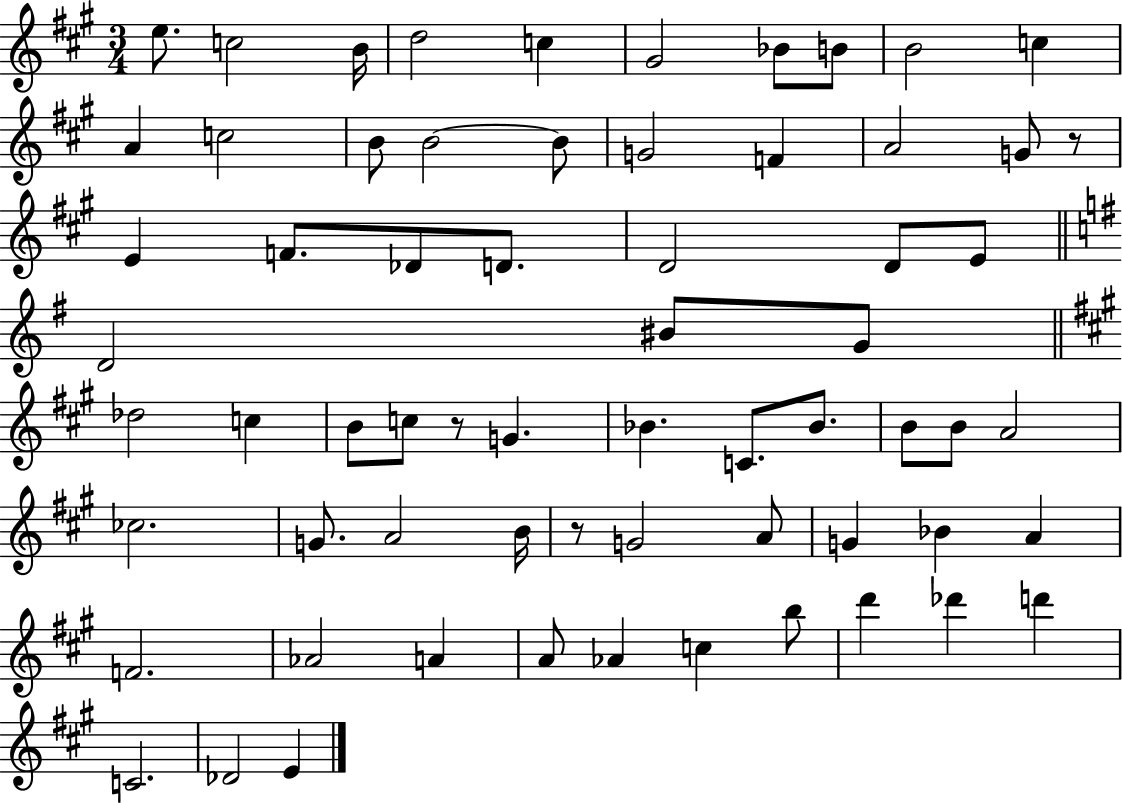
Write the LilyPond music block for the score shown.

{
  \clef treble
  \numericTimeSignature
  \time 3/4
  \key a \major
  e''8. c''2 b'16 | d''2 c''4 | gis'2 bes'8 b'8 | b'2 c''4 | \break a'4 c''2 | b'8 b'2~ b'8 | g'2 f'4 | a'2 g'8 r8 | \break e'4 f'8. des'8 d'8. | d'2 d'8 e'8 | \bar "||" \break \key e \minor d'2 bis'8 g'8 | \bar "||" \break \key a \major des''2 c''4 | b'8 c''8 r8 g'4. | bes'4. c'8. bes'8. | b'8 b'8 a'2 | \break ces''2. | g'8. a'2 b'16 | r8 g'2 a'8 | g'4 bes'4 a'4 | \break f'2. | aes'2 a'4 | a'8 aes'4 c''4 b''8 | d'''4 des'''4 d'''4 | \break c'2. | des'2 e'4 | \bar "|."
}